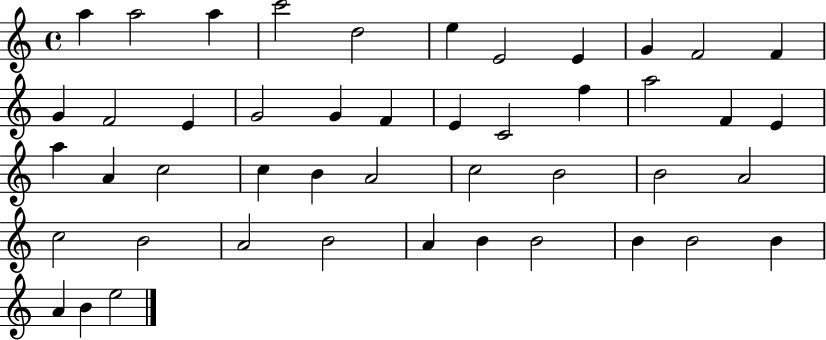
A5/q A5/h A5/q C6/h D5/h E5/q E4/h E4/q G4/q F4/h F4/q G4/q F4/h E4/q G4/h G4/q F4/q E4/q C4/h F5/q A5/h F4/q E4/q A5/q A4/q C5/h C5/q B4/q A4/h C5/h B4/h B4/h A4/h C5/h B4/h A4/h B4/h A4/q B4/q B4/h B4/q B4/h B4/q A4/q B4/q E5/h